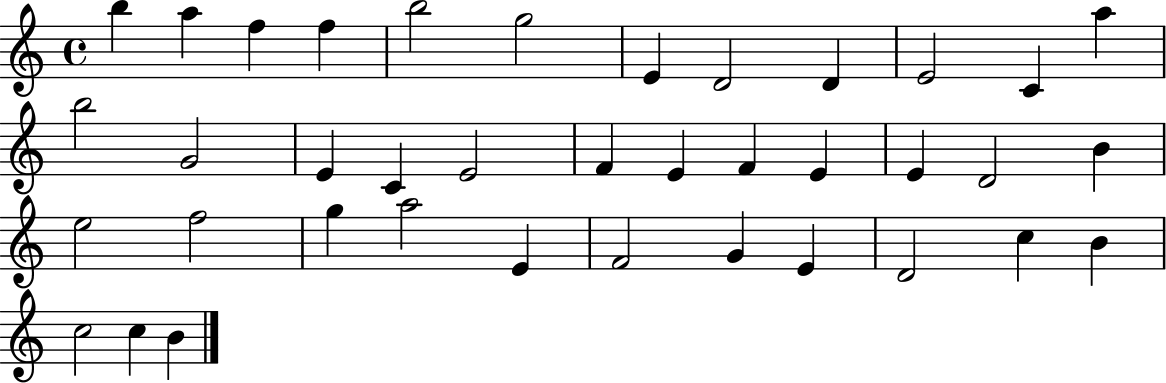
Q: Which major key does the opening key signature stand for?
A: C major